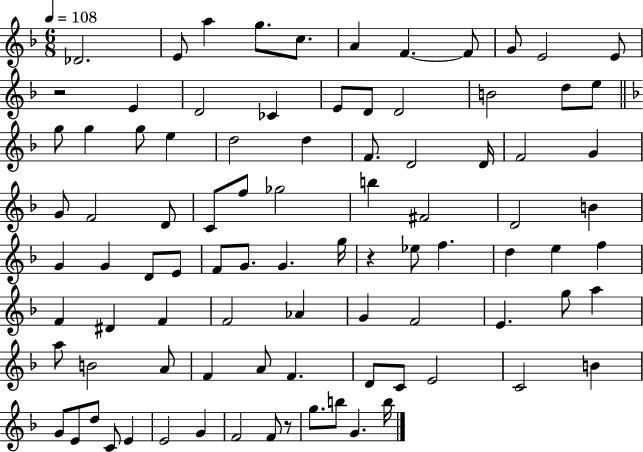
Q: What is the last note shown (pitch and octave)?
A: B5